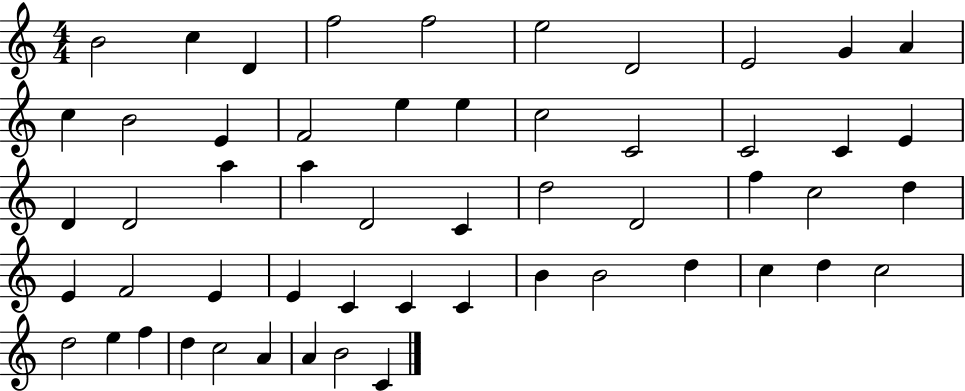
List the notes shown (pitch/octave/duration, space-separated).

B4/h C5/q D4/q F5/h F5/h E5/h D4/h E4/h G4/q A4/q C5/q B4/h E4/q F4/h E5/q E5/q C5/h C4/h C4/h C4/q E4/q D4/q D4/h A5/q A5/q D4/h C4/q D5/h D4/h F5/q C5/h D5/q E4/q F4/h E4/q E4/q C4/q C4/q C4/q B4/q B4/h D5/q C5/q D5/q C5/h D5/h E5/q F5/q D5/q C5/h A4/q A4/q B4/h C4/q